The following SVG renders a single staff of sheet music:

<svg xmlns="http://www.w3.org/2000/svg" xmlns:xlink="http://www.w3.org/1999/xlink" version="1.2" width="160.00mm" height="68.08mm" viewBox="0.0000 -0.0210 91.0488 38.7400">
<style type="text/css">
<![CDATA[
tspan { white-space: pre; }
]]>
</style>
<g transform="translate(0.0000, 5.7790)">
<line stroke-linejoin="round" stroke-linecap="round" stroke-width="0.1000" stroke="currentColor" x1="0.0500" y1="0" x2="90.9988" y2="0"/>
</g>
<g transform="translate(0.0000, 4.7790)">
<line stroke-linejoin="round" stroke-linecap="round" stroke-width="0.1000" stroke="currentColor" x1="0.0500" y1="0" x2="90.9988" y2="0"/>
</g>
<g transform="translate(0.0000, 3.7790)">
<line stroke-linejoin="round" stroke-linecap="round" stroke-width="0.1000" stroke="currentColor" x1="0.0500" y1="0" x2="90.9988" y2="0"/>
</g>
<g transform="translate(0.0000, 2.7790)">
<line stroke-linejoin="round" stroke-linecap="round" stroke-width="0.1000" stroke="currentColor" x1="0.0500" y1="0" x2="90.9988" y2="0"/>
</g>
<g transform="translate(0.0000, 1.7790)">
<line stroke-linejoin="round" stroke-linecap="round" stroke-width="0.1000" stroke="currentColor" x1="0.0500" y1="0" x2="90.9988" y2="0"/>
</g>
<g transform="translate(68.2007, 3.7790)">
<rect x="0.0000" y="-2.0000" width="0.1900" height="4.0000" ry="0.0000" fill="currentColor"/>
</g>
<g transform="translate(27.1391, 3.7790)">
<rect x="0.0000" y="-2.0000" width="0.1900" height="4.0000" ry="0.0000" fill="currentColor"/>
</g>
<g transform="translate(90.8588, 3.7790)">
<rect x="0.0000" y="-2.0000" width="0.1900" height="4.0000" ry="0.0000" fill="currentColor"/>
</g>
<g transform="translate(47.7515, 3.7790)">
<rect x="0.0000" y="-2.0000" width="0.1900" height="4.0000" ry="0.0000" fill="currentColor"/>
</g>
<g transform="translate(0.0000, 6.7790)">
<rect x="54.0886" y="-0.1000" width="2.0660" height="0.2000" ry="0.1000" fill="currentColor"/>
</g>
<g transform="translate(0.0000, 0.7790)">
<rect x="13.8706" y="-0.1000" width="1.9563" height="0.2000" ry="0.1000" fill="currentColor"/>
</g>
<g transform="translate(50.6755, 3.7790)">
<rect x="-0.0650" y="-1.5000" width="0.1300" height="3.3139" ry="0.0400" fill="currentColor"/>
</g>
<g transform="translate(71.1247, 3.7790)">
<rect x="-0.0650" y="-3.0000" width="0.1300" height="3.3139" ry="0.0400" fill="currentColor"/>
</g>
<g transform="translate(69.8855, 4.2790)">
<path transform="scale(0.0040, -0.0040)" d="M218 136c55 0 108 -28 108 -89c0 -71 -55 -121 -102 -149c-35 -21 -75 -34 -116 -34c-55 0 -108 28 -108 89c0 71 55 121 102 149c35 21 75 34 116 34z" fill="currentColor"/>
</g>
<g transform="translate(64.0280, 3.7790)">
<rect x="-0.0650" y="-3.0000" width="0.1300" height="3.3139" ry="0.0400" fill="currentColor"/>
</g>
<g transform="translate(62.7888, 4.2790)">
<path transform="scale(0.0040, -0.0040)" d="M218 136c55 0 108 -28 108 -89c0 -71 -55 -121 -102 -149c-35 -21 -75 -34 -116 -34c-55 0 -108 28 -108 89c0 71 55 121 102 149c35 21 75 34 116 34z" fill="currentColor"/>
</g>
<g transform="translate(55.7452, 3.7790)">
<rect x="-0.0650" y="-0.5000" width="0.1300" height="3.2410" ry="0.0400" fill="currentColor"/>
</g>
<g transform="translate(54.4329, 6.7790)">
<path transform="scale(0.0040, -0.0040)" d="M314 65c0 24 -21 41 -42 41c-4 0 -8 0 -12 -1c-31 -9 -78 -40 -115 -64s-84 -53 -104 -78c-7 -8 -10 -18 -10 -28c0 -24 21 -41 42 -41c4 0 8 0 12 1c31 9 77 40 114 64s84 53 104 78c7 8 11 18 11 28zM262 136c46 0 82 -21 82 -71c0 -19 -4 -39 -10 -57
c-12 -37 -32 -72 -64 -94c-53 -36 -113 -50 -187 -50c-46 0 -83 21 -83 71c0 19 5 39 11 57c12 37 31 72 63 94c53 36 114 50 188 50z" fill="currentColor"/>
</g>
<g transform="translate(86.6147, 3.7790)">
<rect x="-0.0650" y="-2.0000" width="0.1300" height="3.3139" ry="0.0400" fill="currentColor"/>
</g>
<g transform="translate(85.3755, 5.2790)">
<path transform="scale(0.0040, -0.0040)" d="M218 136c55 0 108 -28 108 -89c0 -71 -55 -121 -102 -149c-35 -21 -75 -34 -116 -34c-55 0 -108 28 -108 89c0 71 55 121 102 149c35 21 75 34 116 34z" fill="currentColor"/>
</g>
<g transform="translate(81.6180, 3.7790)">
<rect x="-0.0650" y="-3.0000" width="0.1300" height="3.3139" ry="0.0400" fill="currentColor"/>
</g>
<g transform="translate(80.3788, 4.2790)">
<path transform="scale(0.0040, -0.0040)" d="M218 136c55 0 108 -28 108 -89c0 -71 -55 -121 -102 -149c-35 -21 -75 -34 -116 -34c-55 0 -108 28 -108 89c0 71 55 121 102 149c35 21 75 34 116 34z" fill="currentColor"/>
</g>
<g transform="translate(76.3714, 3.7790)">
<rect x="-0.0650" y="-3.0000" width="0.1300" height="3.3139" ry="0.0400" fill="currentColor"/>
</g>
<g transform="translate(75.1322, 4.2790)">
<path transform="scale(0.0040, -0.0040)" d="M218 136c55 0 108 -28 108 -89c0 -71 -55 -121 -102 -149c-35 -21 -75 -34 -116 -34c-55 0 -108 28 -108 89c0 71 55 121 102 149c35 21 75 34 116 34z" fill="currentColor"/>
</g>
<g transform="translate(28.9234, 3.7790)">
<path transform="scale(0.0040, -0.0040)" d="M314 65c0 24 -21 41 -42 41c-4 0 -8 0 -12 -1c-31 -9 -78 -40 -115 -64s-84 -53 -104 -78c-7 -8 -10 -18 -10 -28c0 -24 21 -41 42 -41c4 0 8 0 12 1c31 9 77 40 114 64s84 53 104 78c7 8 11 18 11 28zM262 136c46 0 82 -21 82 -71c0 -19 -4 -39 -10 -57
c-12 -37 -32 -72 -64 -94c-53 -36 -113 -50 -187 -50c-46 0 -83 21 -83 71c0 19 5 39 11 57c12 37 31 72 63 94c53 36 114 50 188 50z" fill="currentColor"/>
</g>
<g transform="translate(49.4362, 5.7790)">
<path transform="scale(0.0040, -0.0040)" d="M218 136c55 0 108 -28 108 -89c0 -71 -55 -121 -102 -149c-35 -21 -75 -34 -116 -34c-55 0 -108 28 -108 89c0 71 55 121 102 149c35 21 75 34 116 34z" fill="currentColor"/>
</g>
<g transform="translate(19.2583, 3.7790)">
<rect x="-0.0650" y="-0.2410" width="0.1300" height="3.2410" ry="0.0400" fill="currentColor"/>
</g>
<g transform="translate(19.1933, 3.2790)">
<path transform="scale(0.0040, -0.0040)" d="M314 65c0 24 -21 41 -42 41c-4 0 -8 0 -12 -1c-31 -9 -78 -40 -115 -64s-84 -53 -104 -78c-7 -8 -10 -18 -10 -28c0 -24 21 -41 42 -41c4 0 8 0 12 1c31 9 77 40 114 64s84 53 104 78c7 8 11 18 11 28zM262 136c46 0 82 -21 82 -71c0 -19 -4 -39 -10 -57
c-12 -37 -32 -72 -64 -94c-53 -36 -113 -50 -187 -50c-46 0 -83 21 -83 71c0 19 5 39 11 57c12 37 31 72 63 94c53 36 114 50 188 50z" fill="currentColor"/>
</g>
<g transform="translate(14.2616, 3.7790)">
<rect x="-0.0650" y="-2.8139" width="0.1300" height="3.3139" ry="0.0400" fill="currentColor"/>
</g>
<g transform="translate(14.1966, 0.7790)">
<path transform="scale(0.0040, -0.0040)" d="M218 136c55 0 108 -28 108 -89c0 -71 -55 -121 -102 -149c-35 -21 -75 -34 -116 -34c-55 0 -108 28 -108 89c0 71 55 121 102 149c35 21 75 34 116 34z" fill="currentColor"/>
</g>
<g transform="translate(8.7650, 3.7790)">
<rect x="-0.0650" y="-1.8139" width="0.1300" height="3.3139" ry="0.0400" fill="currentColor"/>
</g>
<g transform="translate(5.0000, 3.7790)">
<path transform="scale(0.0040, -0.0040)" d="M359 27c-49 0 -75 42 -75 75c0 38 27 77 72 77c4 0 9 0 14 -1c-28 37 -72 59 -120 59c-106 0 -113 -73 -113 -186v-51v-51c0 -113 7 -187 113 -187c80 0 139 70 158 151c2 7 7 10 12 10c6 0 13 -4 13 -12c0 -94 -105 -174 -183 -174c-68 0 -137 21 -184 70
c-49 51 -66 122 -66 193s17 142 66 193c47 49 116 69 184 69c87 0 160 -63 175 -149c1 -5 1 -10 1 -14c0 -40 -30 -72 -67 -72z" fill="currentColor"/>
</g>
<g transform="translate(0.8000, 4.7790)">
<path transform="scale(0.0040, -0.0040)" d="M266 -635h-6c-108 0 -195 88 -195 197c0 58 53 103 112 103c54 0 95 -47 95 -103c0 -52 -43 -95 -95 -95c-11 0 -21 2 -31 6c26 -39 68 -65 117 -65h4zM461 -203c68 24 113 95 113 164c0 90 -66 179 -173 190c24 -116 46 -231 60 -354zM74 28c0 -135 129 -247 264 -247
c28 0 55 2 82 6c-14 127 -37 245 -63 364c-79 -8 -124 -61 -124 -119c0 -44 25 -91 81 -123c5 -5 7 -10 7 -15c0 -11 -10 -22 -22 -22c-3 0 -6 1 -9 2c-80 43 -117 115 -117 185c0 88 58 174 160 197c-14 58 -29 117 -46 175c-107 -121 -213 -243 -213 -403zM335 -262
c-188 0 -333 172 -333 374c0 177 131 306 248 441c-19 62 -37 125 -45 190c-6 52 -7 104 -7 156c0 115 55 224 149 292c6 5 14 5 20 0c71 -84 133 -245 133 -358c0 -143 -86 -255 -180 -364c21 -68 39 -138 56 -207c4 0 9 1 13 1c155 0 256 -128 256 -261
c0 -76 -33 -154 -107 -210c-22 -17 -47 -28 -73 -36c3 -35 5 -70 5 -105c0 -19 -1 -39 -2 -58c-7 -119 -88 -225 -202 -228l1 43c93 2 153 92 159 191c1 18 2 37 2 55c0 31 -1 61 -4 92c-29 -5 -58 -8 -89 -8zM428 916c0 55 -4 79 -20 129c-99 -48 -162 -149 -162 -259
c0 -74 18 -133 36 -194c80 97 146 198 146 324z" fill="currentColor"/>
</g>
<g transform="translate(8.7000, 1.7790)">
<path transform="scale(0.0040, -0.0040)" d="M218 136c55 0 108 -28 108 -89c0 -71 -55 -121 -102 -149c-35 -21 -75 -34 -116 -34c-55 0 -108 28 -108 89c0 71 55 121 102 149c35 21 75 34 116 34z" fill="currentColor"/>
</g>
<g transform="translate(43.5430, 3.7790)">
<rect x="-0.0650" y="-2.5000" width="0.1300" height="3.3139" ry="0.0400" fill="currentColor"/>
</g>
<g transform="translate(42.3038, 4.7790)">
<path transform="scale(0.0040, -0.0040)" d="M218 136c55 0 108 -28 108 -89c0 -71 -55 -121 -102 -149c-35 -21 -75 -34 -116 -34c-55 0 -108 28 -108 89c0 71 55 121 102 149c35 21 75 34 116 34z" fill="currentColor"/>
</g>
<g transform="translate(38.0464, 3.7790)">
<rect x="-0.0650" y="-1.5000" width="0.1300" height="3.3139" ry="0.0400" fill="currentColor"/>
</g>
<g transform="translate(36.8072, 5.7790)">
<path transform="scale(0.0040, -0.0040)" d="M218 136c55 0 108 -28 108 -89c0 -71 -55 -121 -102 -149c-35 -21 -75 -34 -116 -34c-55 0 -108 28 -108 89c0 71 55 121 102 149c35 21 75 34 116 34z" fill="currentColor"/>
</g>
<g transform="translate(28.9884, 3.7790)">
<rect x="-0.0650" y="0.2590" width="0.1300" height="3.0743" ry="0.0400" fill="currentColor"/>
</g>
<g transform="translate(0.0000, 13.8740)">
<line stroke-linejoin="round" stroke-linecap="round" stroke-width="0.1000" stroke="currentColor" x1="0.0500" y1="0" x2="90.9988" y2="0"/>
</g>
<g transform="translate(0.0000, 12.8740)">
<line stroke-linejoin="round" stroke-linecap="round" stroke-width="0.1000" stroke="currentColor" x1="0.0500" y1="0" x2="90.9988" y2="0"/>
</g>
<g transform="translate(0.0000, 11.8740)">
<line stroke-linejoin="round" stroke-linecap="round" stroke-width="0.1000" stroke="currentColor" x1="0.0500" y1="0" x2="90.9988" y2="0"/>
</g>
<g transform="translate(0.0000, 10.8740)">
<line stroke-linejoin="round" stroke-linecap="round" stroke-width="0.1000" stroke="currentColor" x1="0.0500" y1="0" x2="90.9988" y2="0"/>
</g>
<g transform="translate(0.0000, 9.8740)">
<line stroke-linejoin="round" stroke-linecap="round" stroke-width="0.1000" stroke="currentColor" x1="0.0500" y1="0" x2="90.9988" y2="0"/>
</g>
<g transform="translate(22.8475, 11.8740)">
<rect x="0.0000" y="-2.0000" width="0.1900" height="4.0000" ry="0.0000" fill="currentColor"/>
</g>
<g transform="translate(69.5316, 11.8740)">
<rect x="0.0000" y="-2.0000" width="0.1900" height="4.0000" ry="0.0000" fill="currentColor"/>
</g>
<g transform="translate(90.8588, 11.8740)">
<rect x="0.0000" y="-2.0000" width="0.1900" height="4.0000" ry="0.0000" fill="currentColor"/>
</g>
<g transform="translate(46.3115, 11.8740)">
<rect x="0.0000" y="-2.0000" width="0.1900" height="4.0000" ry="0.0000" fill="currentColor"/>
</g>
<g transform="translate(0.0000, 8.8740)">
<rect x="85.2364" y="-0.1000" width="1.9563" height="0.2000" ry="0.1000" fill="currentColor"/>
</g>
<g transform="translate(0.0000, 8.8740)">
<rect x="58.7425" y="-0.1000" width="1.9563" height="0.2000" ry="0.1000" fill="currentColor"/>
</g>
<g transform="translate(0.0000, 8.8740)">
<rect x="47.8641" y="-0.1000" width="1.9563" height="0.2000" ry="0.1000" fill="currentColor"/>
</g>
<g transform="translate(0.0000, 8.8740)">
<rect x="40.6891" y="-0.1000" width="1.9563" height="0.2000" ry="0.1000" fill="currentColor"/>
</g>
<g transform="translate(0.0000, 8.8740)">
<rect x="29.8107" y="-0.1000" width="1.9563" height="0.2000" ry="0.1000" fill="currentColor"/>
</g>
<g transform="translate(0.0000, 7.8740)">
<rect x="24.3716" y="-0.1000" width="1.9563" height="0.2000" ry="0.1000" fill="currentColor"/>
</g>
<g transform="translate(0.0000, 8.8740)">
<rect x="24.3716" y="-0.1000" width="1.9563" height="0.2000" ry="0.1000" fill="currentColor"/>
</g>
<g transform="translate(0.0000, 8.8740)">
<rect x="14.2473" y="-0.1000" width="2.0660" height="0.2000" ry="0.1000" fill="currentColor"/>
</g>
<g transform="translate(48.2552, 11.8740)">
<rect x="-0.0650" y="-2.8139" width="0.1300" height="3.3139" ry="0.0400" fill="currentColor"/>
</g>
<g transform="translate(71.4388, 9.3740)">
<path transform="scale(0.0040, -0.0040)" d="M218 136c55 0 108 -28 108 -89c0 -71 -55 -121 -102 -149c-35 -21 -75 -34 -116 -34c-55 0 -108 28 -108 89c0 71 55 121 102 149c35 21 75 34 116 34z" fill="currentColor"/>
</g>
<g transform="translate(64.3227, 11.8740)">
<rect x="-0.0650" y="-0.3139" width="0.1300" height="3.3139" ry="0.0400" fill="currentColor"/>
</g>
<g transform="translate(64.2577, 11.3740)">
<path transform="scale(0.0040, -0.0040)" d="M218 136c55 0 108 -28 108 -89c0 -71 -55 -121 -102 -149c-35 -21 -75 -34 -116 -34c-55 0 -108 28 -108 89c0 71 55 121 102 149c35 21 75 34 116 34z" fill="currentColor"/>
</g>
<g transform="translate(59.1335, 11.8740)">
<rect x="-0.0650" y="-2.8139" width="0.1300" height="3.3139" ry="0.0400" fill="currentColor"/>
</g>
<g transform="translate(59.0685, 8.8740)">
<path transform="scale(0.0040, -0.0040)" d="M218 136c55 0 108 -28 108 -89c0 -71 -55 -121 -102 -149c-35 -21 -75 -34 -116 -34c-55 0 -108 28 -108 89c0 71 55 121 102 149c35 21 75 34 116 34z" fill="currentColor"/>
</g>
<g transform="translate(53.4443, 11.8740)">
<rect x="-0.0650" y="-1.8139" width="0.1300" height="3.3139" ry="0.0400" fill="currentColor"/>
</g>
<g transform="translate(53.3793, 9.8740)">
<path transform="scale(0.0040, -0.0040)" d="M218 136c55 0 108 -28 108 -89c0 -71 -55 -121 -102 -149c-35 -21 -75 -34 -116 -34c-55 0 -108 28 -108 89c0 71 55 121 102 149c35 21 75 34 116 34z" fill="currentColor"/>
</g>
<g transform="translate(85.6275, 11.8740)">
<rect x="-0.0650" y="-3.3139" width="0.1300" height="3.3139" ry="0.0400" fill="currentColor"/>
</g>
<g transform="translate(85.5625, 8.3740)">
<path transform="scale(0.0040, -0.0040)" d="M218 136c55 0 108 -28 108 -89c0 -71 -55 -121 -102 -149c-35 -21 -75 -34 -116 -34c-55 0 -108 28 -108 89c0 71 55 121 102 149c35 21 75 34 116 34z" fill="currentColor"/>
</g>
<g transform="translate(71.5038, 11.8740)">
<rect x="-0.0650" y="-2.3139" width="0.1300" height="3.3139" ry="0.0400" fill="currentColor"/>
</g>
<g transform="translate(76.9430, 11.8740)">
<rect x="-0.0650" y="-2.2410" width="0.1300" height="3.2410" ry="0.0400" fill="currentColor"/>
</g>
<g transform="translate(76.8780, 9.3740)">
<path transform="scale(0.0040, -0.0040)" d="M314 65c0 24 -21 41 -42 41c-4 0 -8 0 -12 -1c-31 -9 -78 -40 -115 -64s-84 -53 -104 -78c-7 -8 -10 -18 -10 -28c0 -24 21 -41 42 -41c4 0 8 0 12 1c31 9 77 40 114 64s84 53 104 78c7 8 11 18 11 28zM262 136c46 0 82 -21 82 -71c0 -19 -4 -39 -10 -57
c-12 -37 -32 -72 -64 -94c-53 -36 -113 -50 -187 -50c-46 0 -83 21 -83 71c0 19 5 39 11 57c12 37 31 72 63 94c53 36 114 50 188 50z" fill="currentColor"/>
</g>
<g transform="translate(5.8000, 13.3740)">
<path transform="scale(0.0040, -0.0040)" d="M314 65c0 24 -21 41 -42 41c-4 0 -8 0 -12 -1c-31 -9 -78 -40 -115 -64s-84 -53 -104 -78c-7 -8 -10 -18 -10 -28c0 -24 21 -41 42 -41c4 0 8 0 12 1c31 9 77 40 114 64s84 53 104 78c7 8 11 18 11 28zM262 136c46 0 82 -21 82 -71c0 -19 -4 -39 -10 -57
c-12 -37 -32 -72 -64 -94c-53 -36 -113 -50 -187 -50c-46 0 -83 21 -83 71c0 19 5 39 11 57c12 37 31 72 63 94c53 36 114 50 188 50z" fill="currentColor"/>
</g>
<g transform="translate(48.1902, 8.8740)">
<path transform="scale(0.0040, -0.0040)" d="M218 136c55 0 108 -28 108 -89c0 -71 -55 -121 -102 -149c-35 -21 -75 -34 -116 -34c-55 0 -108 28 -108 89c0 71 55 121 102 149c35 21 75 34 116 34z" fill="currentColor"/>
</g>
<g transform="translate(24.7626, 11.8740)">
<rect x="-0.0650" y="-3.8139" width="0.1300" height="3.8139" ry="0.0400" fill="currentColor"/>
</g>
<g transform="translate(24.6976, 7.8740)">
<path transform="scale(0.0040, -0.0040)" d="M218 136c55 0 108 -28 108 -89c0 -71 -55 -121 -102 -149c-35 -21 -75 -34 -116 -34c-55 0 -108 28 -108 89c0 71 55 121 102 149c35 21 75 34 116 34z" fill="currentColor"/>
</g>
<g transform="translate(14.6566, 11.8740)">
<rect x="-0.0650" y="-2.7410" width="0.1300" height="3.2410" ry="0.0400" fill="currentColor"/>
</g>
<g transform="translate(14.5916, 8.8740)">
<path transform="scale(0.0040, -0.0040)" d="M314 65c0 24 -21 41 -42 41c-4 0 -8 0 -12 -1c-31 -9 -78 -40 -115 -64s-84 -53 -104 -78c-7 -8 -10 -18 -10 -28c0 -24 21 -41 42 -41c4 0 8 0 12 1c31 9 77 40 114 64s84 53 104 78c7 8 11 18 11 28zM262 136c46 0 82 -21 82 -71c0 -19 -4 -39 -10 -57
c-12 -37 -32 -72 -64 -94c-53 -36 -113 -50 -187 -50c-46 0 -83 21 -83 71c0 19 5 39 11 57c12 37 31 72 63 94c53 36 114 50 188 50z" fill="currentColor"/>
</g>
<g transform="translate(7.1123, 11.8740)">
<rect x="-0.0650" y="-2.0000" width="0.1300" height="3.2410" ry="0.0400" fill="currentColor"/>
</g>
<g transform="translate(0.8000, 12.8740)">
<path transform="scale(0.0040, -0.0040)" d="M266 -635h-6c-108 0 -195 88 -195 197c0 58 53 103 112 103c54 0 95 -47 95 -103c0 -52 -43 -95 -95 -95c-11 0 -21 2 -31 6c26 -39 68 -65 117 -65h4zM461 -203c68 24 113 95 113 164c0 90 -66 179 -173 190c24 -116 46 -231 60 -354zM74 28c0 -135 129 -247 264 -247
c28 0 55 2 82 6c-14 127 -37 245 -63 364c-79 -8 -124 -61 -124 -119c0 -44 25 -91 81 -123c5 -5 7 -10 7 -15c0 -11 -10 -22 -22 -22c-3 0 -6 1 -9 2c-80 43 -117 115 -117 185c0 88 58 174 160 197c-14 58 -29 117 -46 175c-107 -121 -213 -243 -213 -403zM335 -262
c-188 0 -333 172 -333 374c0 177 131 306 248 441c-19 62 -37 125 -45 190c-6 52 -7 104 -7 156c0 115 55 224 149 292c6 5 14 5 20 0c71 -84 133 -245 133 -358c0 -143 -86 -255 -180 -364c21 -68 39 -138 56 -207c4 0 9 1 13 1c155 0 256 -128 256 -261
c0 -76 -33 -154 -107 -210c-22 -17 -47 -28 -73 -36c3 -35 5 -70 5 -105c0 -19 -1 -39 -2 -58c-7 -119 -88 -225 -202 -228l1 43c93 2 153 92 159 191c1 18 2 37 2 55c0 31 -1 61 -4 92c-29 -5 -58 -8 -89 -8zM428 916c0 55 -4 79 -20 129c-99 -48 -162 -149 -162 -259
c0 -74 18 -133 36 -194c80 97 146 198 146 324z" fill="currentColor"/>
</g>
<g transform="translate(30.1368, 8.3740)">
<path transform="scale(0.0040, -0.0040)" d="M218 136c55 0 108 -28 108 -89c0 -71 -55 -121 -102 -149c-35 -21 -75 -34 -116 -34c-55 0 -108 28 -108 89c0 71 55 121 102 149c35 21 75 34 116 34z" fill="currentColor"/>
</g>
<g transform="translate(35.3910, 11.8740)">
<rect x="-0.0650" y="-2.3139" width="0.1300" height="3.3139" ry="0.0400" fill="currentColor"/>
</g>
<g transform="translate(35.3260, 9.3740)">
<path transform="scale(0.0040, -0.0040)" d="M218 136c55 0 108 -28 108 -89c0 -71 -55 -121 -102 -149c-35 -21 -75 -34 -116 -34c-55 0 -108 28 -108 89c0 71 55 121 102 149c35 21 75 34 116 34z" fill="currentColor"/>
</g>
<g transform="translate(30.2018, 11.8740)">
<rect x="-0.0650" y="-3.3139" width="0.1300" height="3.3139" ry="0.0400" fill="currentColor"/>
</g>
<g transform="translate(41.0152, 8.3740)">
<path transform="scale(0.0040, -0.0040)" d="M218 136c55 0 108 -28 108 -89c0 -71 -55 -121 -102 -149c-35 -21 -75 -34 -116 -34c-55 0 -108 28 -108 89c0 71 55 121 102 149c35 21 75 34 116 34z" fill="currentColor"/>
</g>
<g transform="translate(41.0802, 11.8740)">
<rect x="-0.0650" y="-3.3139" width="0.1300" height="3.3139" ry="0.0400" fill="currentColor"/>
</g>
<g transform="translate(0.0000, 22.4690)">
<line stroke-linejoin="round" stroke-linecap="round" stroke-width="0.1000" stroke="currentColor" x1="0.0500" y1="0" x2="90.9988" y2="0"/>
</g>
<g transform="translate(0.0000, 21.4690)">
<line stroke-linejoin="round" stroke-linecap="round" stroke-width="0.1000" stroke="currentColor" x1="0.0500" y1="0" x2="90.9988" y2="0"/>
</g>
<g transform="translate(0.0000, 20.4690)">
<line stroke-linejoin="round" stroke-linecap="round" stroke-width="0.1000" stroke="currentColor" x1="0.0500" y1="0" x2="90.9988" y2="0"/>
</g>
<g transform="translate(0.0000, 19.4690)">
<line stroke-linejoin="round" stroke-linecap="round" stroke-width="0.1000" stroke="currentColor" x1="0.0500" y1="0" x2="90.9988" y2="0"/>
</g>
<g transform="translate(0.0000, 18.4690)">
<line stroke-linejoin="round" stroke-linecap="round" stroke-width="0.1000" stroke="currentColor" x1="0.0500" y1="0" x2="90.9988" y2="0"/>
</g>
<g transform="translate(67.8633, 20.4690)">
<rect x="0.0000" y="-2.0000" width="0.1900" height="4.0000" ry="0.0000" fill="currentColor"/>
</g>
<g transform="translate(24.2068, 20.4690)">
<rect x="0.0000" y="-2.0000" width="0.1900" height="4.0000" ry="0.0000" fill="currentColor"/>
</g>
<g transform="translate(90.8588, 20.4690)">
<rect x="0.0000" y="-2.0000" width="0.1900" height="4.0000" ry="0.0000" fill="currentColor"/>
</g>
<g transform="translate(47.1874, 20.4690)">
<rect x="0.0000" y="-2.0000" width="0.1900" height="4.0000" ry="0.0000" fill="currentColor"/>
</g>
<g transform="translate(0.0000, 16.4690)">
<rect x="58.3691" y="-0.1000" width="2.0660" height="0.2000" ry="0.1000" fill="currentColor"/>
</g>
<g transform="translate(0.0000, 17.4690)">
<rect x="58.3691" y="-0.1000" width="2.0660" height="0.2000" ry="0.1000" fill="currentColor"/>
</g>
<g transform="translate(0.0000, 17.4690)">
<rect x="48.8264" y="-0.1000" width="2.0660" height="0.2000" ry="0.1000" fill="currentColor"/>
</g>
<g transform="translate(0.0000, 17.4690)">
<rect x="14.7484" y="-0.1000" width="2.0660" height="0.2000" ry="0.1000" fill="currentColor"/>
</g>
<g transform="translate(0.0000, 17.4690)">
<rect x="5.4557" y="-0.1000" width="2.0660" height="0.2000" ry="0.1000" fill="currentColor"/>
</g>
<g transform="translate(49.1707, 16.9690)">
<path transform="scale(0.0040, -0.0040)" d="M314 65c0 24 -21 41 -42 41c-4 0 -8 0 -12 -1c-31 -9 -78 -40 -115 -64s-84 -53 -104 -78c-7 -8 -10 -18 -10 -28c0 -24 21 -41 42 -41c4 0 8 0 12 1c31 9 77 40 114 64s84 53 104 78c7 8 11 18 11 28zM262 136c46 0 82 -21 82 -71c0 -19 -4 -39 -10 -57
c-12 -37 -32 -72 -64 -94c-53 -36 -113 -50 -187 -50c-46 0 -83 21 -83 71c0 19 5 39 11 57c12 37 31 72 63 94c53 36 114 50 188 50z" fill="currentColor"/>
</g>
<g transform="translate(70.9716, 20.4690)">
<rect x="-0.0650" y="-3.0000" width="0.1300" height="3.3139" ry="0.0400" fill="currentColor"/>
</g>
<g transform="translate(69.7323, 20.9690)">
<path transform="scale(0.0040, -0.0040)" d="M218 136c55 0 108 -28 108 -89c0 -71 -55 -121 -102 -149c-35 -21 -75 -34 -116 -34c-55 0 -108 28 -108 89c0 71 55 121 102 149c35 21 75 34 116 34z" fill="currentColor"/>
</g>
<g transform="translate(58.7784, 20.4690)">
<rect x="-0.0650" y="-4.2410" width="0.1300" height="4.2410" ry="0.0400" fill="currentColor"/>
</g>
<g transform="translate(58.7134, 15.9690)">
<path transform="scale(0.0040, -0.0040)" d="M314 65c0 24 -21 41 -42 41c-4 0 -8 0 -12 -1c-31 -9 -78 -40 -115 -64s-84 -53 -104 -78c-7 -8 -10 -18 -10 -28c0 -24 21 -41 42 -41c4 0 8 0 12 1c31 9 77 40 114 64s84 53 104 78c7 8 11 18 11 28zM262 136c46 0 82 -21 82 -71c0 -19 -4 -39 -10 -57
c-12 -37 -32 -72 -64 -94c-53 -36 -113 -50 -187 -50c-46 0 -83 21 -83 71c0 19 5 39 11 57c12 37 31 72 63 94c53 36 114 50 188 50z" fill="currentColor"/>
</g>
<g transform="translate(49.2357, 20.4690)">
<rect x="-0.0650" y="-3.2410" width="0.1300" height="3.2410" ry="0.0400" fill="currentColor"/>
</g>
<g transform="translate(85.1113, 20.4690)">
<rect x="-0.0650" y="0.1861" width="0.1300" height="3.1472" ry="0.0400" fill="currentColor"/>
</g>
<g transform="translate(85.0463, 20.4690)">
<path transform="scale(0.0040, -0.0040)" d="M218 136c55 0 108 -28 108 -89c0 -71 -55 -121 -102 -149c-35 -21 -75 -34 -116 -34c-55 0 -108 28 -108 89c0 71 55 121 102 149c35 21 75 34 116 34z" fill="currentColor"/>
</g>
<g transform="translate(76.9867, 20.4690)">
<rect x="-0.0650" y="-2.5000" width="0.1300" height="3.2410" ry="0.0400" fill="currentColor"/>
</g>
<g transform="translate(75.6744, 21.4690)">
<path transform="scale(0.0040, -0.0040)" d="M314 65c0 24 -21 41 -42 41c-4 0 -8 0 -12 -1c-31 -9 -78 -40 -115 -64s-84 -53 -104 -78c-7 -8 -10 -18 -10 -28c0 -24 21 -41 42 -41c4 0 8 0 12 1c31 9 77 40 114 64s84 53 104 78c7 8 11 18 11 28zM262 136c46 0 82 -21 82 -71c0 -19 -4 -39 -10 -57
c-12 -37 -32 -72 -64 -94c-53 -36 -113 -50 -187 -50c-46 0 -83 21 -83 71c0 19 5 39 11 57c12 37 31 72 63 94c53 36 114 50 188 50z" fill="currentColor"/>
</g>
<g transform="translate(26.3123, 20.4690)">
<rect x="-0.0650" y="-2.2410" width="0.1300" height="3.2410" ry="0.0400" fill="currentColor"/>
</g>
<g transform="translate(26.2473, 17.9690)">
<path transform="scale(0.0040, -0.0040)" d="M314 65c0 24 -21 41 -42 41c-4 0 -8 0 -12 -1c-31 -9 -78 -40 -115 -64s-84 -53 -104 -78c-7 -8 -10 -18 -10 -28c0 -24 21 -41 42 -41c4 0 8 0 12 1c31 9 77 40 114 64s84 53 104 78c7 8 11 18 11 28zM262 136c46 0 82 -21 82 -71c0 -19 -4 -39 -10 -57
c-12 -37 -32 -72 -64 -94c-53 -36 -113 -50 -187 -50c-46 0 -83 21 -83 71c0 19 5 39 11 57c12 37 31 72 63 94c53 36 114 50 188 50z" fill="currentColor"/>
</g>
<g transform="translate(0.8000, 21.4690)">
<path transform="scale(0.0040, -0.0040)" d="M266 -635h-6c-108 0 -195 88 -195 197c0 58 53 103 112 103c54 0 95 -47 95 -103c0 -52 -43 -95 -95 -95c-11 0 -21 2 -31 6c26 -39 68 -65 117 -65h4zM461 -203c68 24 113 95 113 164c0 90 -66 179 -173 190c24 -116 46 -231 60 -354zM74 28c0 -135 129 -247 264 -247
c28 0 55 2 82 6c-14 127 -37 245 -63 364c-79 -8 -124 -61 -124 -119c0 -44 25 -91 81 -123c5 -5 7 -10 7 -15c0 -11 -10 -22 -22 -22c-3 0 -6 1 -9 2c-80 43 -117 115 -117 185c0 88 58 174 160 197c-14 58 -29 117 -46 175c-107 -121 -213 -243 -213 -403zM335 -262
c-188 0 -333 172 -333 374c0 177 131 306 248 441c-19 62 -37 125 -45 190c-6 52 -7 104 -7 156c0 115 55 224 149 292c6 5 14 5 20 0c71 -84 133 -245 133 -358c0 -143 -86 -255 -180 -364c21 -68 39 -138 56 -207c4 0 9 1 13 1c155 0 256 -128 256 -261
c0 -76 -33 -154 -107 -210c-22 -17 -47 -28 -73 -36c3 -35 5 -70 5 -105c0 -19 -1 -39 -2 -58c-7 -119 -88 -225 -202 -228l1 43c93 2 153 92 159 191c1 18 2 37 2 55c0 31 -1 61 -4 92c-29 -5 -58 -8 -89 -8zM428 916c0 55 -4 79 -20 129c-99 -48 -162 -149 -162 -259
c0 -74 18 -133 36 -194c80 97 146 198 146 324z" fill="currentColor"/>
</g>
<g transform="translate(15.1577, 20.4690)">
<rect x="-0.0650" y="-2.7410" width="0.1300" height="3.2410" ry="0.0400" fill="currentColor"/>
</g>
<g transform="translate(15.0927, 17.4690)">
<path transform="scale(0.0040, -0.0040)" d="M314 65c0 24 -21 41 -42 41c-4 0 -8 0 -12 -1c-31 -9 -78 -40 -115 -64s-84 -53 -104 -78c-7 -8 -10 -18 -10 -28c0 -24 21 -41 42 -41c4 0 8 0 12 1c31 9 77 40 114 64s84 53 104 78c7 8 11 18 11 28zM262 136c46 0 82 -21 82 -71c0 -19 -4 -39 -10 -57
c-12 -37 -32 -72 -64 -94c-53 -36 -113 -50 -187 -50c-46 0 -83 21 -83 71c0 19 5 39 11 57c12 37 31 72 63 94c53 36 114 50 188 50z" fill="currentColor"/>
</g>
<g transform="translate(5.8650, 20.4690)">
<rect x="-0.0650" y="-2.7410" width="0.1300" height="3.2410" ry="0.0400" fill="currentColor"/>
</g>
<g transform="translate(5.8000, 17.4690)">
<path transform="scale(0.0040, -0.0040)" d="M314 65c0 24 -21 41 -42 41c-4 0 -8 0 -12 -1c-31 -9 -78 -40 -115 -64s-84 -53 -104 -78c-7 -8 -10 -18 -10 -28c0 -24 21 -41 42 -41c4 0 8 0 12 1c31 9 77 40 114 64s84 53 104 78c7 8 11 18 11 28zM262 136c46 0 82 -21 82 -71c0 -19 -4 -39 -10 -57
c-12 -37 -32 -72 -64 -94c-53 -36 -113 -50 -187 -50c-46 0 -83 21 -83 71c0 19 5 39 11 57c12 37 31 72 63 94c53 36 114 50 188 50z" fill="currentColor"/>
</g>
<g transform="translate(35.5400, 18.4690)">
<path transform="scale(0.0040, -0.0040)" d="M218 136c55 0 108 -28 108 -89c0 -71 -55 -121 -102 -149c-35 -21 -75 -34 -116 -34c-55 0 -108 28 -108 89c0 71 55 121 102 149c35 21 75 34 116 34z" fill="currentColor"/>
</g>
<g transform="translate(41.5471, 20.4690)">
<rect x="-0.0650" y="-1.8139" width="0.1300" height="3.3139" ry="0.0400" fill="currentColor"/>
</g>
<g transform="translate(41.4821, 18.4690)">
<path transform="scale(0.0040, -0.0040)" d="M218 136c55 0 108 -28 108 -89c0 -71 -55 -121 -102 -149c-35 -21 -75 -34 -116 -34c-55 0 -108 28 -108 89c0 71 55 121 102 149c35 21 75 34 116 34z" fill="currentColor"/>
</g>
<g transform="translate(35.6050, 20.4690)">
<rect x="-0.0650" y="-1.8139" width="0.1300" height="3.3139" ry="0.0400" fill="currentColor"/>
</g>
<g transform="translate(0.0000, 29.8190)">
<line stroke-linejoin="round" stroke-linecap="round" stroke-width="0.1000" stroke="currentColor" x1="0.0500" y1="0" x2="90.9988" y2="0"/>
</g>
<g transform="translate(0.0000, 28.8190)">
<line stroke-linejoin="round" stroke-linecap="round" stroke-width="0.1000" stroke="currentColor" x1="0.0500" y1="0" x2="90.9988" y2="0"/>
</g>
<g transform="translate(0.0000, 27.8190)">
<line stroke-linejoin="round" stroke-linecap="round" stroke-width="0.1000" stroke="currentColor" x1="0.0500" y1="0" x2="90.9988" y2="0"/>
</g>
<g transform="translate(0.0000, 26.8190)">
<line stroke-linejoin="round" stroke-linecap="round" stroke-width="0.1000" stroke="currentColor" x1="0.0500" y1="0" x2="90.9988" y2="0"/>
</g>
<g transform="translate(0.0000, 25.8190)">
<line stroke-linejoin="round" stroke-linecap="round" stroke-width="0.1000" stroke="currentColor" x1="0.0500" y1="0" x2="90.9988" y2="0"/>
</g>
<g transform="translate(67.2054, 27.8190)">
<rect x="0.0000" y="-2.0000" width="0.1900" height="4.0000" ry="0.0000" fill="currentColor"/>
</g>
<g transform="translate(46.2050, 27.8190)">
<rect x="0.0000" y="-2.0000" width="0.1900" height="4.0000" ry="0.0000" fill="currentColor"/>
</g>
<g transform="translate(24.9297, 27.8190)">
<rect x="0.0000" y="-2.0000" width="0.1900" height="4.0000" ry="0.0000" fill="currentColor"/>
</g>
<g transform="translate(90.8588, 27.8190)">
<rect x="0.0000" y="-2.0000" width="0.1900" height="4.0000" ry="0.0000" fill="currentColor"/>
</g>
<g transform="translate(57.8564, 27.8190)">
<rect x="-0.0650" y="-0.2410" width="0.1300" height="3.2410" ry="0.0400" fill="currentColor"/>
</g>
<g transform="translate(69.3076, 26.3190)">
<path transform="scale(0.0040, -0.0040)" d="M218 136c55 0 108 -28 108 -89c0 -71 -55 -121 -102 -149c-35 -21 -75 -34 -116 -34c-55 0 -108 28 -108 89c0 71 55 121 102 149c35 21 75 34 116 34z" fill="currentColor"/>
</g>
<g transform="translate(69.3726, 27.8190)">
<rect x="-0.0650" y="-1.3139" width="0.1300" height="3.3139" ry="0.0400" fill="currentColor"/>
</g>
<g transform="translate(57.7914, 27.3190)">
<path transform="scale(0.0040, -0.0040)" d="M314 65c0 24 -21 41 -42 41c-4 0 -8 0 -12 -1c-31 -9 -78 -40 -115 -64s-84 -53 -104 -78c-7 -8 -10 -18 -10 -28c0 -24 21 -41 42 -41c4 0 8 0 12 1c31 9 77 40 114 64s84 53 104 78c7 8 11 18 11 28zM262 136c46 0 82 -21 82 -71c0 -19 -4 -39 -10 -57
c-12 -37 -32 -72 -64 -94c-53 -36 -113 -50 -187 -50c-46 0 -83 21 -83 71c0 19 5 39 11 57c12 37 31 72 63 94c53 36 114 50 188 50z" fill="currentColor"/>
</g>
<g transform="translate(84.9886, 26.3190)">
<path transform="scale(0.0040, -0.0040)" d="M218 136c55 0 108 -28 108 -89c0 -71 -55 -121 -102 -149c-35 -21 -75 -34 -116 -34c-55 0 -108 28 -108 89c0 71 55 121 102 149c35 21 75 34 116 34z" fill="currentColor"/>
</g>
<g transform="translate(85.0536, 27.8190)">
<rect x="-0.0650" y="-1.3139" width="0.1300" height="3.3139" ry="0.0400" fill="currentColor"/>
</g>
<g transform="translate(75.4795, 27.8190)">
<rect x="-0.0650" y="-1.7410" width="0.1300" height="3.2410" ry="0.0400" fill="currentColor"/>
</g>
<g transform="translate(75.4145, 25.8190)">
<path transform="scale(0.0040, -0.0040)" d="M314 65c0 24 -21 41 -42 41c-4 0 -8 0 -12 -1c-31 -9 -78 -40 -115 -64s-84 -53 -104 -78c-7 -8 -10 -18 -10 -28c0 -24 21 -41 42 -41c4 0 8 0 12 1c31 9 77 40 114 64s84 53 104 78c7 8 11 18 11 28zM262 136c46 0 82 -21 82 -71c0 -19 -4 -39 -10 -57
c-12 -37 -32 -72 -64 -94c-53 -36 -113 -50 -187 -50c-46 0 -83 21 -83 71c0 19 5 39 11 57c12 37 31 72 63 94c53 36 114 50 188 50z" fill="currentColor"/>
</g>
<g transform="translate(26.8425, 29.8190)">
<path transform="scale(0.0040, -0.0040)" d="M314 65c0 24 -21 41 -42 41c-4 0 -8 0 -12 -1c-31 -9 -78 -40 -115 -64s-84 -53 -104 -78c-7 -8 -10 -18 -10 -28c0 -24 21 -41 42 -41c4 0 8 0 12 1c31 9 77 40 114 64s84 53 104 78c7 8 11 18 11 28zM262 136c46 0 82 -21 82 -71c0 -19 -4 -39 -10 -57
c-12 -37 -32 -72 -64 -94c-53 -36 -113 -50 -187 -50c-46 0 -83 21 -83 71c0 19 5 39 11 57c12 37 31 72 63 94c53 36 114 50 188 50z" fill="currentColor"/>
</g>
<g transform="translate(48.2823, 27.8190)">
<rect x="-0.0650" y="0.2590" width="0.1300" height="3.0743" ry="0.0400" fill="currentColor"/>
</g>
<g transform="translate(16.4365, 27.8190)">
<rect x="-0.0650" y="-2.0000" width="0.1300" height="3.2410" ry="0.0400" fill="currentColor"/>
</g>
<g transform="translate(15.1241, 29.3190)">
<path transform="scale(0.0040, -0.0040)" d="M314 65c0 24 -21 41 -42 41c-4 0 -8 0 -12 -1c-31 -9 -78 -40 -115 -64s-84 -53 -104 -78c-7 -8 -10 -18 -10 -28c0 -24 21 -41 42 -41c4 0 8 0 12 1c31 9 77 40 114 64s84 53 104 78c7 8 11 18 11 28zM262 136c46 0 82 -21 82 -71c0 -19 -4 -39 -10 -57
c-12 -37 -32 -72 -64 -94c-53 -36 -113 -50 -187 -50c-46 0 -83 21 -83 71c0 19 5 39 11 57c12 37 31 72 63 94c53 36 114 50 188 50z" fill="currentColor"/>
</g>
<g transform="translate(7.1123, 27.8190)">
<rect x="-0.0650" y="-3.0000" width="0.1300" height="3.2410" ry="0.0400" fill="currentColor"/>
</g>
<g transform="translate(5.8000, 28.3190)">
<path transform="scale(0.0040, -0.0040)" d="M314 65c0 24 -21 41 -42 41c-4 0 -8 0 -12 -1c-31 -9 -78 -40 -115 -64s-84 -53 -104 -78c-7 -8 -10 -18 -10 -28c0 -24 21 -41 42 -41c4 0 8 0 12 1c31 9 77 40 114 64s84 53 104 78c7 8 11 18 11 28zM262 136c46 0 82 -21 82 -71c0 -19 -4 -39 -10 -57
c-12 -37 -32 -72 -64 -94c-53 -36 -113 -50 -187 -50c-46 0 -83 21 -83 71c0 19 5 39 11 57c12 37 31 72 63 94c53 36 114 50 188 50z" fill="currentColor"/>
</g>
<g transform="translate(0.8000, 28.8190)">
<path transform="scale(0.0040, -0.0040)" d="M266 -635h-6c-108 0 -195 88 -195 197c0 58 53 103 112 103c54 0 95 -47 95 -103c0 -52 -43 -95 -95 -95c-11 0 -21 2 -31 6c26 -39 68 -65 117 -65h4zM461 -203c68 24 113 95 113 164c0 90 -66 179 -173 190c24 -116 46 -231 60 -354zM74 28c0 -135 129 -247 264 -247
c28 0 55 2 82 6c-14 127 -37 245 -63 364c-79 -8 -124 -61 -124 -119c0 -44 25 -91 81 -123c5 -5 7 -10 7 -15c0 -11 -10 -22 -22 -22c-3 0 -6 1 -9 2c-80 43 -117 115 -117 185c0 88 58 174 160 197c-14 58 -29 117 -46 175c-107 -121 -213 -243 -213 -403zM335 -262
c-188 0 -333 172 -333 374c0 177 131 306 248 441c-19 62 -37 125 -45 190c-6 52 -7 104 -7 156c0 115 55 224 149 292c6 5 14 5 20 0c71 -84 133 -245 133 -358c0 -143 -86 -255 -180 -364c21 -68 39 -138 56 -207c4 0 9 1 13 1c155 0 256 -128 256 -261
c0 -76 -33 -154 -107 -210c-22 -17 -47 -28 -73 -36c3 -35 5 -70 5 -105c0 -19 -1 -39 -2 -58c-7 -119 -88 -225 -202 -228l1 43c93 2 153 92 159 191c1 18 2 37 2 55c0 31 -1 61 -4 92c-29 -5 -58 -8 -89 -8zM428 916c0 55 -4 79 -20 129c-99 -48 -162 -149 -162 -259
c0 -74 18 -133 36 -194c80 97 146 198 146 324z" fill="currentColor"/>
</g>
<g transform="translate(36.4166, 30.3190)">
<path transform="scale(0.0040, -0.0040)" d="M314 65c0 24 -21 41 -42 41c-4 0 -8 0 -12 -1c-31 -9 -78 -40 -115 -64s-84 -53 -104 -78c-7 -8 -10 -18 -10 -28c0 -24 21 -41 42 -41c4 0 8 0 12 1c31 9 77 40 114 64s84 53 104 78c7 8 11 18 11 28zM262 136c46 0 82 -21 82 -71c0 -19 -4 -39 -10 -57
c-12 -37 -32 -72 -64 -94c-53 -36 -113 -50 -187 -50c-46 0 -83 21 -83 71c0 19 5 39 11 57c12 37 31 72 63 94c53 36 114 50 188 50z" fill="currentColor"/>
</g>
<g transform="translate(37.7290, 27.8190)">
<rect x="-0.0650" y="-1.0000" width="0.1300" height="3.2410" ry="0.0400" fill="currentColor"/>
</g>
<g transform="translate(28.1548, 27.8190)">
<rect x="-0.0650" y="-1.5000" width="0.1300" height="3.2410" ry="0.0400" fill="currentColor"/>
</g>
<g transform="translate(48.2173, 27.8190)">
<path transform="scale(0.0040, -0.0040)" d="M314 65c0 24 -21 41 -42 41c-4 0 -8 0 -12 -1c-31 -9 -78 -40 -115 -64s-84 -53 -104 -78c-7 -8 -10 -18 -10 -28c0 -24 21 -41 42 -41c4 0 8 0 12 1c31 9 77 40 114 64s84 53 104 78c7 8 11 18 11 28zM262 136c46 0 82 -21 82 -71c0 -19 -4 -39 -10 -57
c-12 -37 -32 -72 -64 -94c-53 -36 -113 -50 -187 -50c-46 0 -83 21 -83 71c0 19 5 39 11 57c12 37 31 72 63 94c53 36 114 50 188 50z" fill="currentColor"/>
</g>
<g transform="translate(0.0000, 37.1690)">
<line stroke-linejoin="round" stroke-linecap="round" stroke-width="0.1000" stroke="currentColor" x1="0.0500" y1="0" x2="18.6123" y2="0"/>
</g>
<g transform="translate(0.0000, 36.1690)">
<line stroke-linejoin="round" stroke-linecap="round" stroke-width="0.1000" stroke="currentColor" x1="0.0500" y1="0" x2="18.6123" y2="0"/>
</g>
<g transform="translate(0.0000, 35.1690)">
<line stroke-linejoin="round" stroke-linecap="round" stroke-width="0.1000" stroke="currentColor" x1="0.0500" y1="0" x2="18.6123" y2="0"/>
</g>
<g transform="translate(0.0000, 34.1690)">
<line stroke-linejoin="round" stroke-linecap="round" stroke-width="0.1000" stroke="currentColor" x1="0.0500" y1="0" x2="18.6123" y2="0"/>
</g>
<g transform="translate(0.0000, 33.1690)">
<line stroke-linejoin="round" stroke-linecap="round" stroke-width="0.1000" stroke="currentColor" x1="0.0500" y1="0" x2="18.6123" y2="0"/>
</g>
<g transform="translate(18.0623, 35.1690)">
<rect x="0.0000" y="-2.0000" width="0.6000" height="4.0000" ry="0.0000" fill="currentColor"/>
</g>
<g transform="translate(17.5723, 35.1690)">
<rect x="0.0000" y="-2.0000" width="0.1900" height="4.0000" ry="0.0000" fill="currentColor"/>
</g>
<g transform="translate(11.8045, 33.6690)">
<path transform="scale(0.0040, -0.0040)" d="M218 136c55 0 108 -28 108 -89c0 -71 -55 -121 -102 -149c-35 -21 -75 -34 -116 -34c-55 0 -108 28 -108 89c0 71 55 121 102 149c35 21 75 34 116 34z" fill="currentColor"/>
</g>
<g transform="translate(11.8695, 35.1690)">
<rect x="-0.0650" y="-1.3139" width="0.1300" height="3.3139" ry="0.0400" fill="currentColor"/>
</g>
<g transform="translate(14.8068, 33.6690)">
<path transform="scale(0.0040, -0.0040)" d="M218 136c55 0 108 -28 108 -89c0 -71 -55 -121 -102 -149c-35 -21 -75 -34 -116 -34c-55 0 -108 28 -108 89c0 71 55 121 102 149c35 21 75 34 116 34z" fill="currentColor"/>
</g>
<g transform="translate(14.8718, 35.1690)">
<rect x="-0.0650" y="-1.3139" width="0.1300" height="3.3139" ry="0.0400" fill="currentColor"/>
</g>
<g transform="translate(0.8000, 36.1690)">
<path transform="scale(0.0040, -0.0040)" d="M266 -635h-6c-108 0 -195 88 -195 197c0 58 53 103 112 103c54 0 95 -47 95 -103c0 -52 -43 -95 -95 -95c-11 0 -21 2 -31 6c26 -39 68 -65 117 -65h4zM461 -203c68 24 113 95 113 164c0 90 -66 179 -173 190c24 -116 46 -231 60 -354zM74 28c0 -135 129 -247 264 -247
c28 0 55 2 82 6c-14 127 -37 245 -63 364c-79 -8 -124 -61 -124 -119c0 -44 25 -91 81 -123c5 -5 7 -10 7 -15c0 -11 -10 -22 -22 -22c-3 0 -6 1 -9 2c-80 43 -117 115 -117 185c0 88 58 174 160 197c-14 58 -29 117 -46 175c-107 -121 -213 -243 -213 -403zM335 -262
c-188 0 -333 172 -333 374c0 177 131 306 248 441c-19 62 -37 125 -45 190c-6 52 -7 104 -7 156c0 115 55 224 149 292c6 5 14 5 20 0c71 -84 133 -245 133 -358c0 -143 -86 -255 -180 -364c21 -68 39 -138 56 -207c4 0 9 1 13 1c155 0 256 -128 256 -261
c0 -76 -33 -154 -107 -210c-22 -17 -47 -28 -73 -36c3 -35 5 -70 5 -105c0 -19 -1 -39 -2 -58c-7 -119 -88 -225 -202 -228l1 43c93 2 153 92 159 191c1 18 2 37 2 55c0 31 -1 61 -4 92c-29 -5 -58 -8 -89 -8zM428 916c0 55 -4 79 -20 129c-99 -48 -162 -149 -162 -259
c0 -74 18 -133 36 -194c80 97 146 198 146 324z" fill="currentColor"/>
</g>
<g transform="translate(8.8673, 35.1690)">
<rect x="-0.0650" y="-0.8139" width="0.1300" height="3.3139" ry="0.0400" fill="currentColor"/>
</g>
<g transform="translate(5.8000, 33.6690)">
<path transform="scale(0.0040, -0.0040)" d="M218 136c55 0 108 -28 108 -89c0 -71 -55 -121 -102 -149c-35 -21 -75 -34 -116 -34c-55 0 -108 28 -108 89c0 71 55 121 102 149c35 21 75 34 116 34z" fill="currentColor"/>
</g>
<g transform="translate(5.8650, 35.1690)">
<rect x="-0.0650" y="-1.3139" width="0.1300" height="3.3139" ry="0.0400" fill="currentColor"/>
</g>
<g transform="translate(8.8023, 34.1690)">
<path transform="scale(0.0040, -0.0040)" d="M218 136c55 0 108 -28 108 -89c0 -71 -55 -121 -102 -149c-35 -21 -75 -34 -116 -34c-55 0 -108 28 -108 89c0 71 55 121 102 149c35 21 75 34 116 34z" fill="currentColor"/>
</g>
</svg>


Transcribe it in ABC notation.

X:1
T:
M:C
L:1/8
K:C
f2 a2 c4 | B4 E2 G2 | E2 C4 A2 | A2 A2 A2 F2 |
F4 a4 | c'2 b2 g2 b2 | a2 f2 a2 c2 | g2 g4 b2 |
a4 a4 | g4 f2 f2 | b4 d'4 | A2 G4 B2 |
A4 F4 | E4 D4 | B4 c4 | e2 f4 e2 |
e2 d2 e2 e2 |]